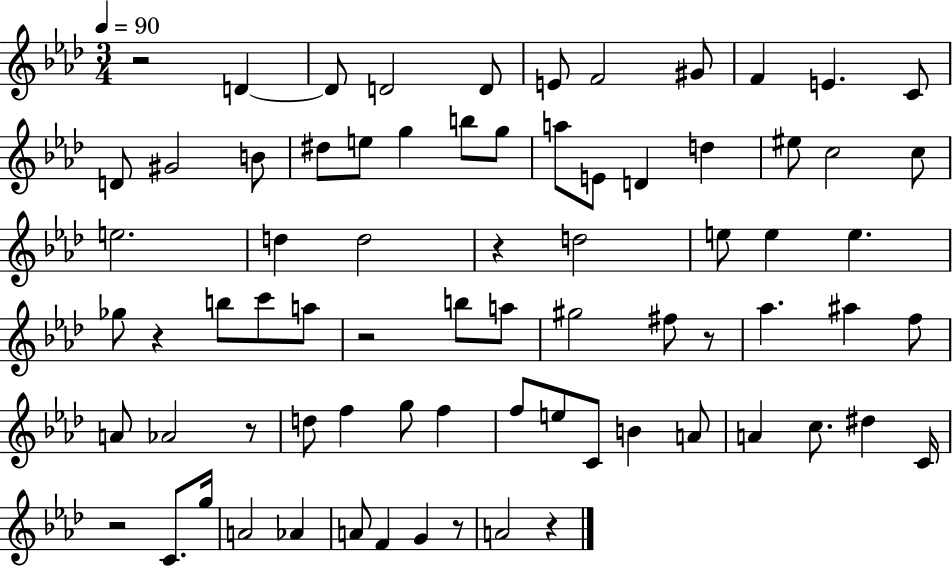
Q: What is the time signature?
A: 3/4